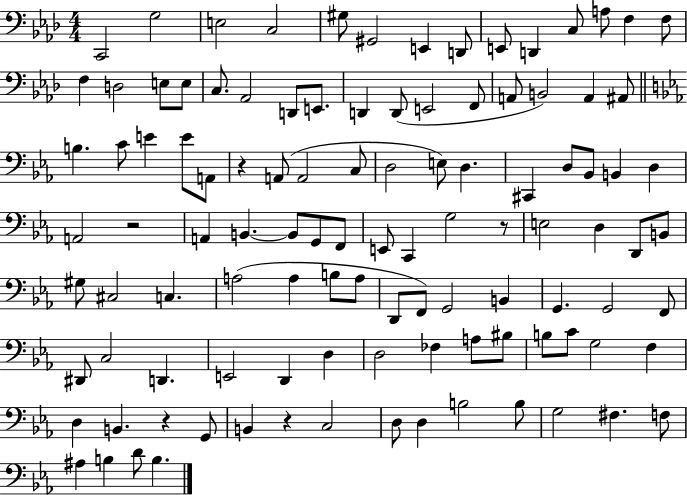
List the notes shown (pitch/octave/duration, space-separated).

C2/h G3/h E3/h C3/h G#3/e G#2/h E2/q D2/e E2/e D2/q C3/e A3/e F3/q F3/e F3/q D3/h E3/e E3/e C3/e. Ab2/h D2/e E2/e. D2/q D2/e E2/h F2/e A2/e B2/h A2/q A#2/e B3/q. C4/e E4/q E4/e A2/e R/q A2/e A2/h C3/e D3/h E3/e D3/q. C#2/q D3/e Bb2/e B2/q D3/q A2/h R/h A2/q B2/q. B2/e G2/e F2/e E2/e C2/q G3/h R/e E3/h D3/q D2/e B2/e G#3/e C#3/h C3/q. A3/h A3/q B3/e A3/e D2/e F2/e G2/h B2/q G2/q. G2/h F2/e D#2/e C3/h D2/q. E2/h D2/q D3/q D3/h Fb3/q A3/e B#3/e B3/e C4/e G3/h F3/q D3/q B2/q. R/q G2/e B2/q R/q C3/h D3/e D3/q B3/h B3/e G3/h F#3/q. F3/e A#3/q B3/q D4/e B3/q.